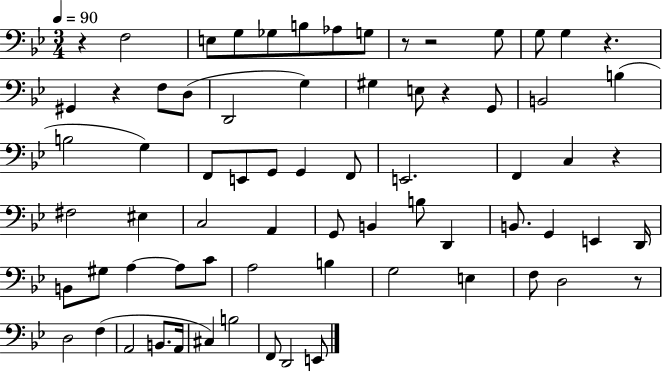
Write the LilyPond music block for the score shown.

{
  \clef bass
  \numericTimeSignature
  \time 3/4
  \key bes \major
  \tempo 4 = 90
  r4 f2 | e8 g8 ges8 b8 aes8 g8 | r8 r2 g8 | g8 g4 r4. | \break gis,4 r4 f8 d8( | d,2 g4) | gis4 e8 r4 g,8 | b,2 b4( | \break b2 g4) | f,8 e,8 g,8 g,4 f,8 | e,2. | f,4 c4 r4 | \break fis2 eis4 | c2 a,4 | g,8 b,4 b8 d,4 | b,8. g,4 e,4 d,16 | \break b,8 gis8 a4~ a8 c'8 | a2 b4 | g2 e4 | f8 d2 r8 | \break d2 f4( | a,2 b,8. a,16 | cis4) b2 | f,8 d,2 e,8 | \break \bar "|."
}